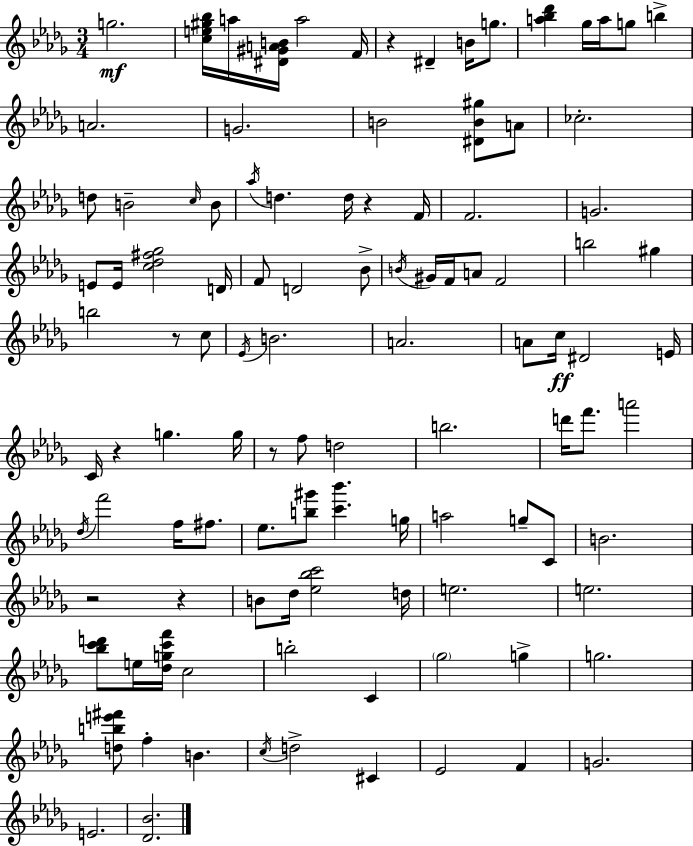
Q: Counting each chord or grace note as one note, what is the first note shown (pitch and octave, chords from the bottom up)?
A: G5